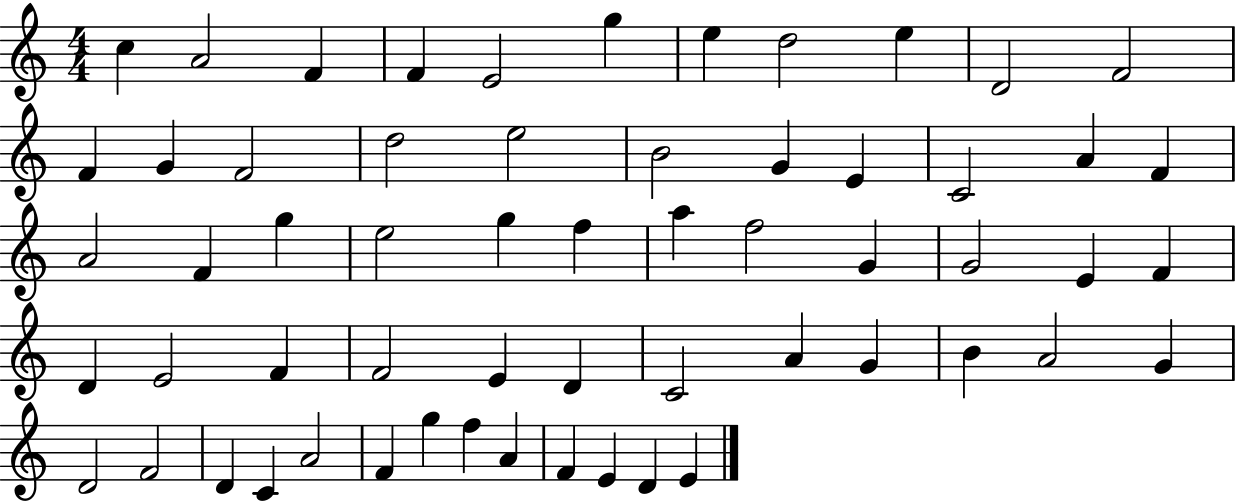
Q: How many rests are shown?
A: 0